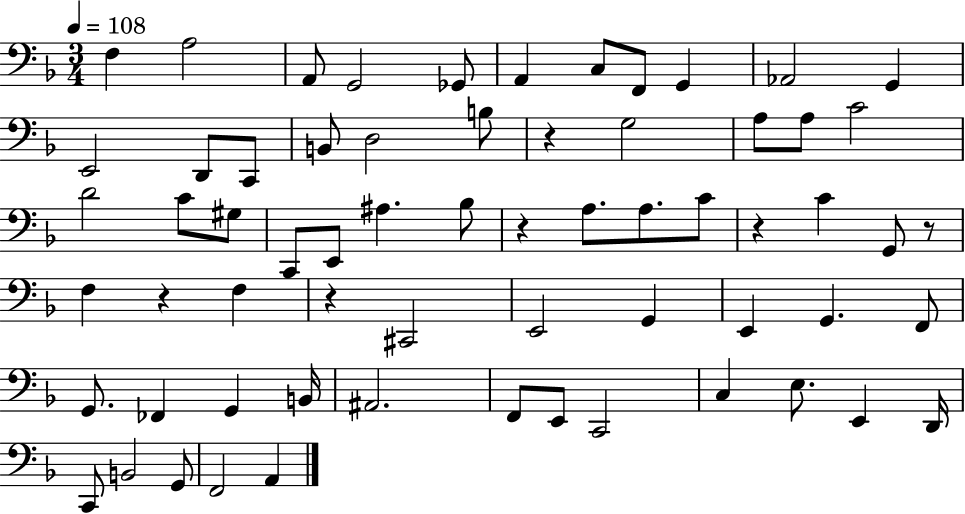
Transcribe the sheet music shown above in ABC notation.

X:1
T:
M:3/4
L:1/8
Q:1/4=108
K:F clef=bass
F,2 A,4 | A,, G,,4 _G,, | A,,2 C, F,, G,,2 | _A,,4 G,,2 |
E,,4 D,, C,, | =B,, D,4 =B, | z2 G,4 | A, A, C4 |
D4 C ^G, | C,, E,, ^A,3 B, | z2 A,3/2 A,3/2 C | z2 C2 G,, z |
F,2 z2 F,2 | z2 ^C,,4 | E,,4 G,,2 | E,,2 G,,3 F,, |
G,,3/2 _F,,2 G,,2 =B,,/2 | ^A,,6 | F,, E,, C,,4 | C,2 E,3/2 E,,2 D,,/2 |
C,, =B,,4 G,, | F,,4 A,,2 |]